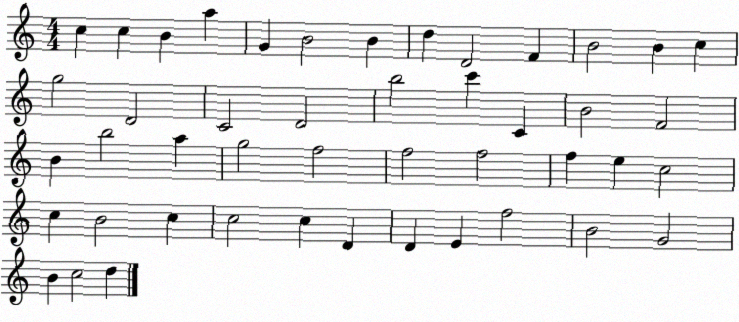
X:1
T:
M:4/4
L:1/8
K:C
c2 c2 B2 a2 | G2 B4 B2 | d2 D4 F2 | B4 B2 c2 |
g4 D4 | C4 D4 | b4 c'2 C2 | B4 F4 |
B2 b4 a2 | g4 f4 | f4 f4 | f2 e2 c4 |
c2 B4 c2 | c4 c2 D2 | D2 E2 f4 | B4 G4 |
B2 c4 d2 |]